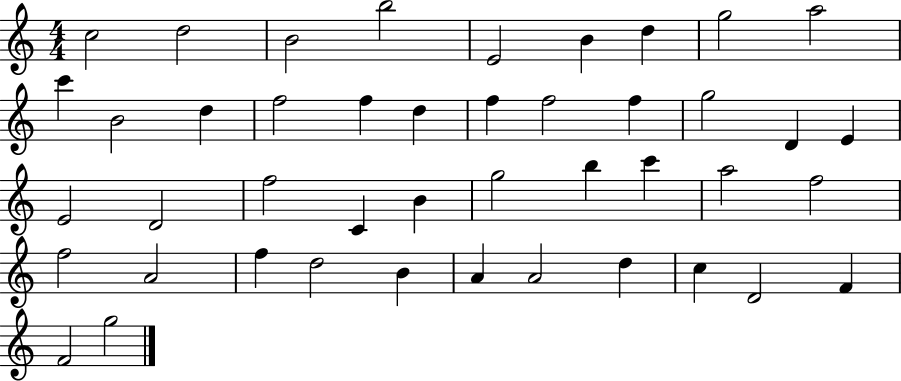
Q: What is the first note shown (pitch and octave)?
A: C5